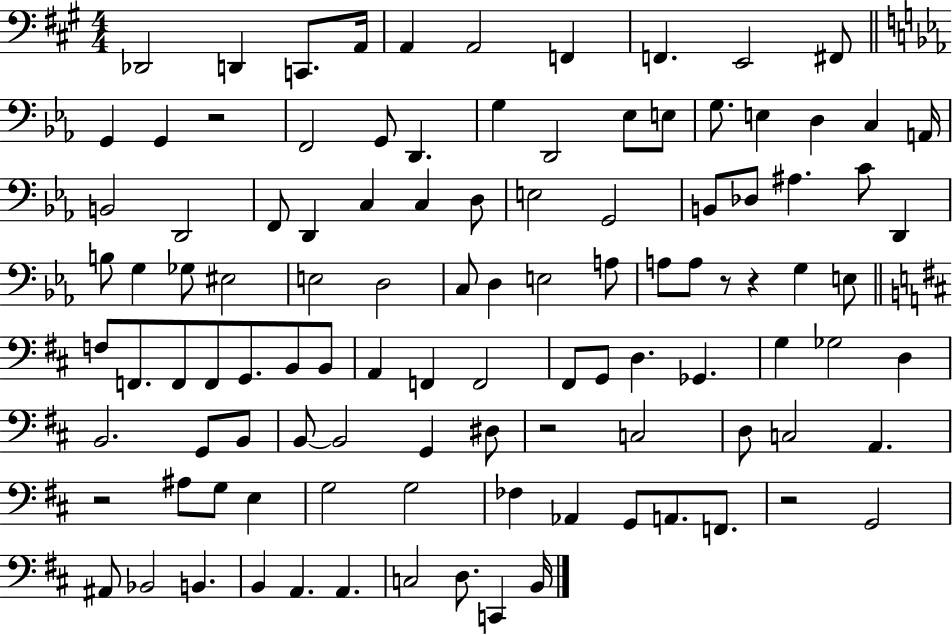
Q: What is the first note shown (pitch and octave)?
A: Db2